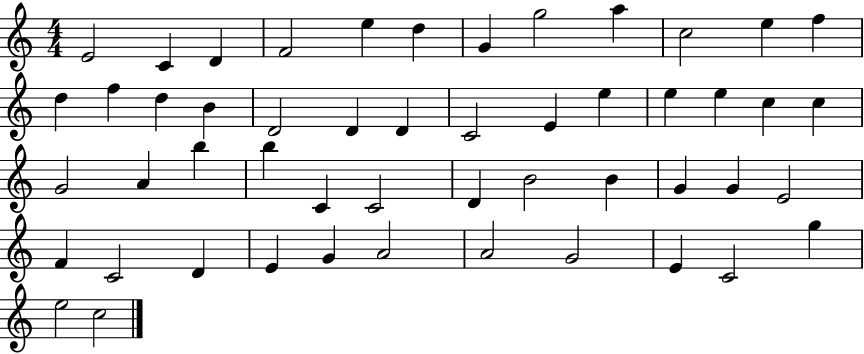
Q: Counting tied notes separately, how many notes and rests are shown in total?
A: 51